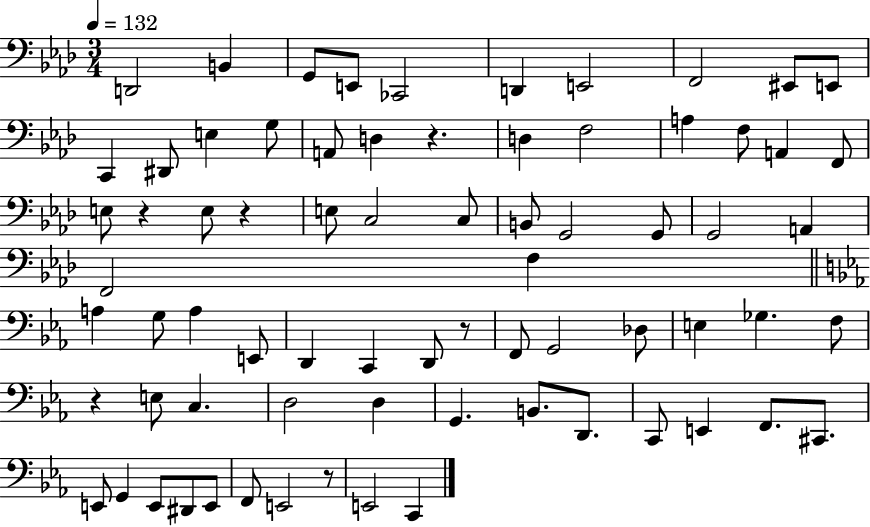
D2/h B2/q G2/e E2/e Cb2/h D2/q E2/h F2/h E#2/e E2/e C2/q D#2/e E3/q G3/e A2/e D3/q R/q. D3/q F3/h A3/q F3/e A2/q F2/e E3/e R/q E3/e R/q E3/e C3/h C3/e B2/e G2/h G2/e G2/h A2/q F2/h F3/q A3/q G3/e A3/q E2/e D2/q C2/q D2/e R/e F2/e G2/h Db3/e E3/q Gb3/q. F3/e R/q E3/e C3/q. D3/h D3/q G2/q. B2/e. D2/e. C2/e E2/q F2/e. C#2/e. E2/e G2/q E2/e D#2/e E2/e F2/e E2/h R/e E2/h C2/q